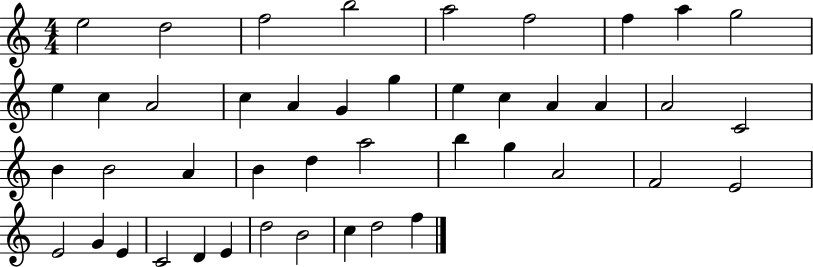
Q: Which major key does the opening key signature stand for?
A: C major